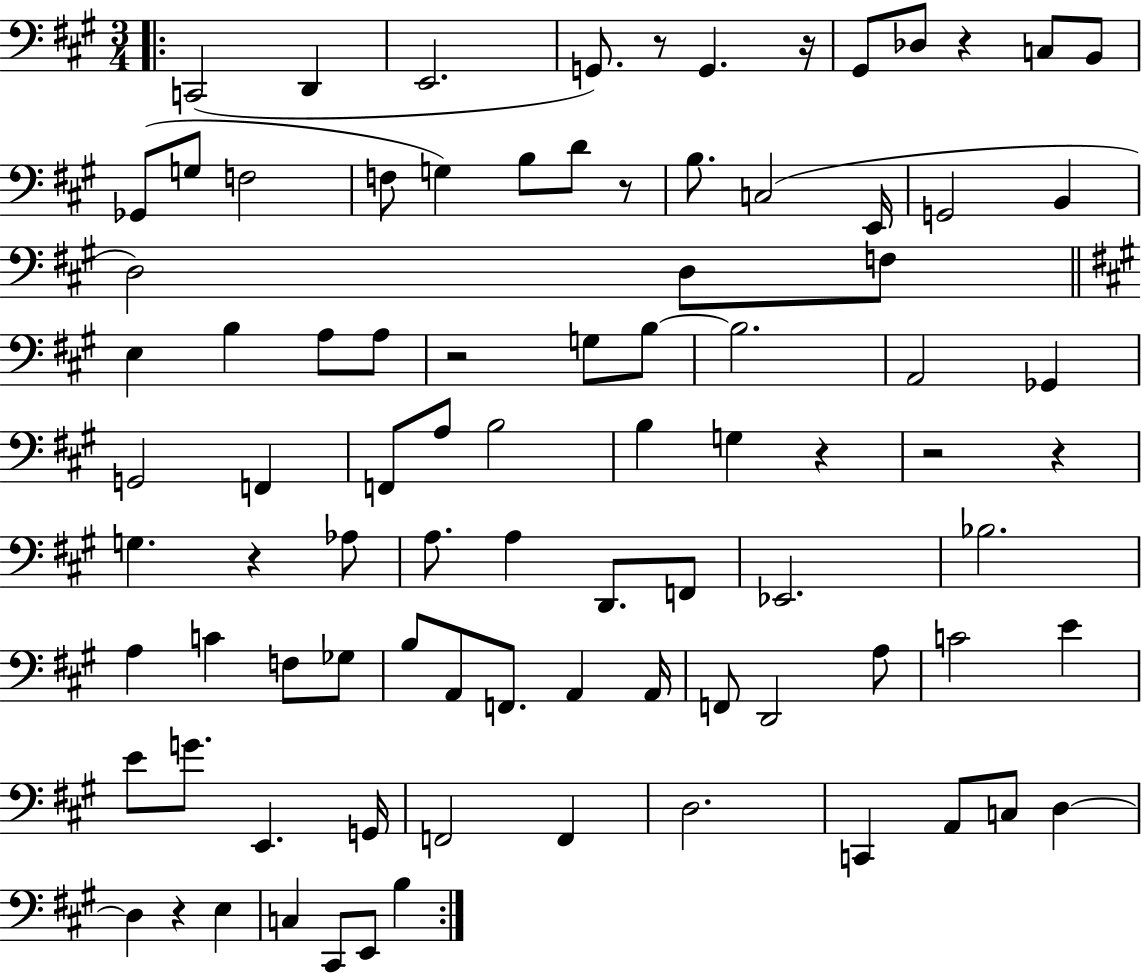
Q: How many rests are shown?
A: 10